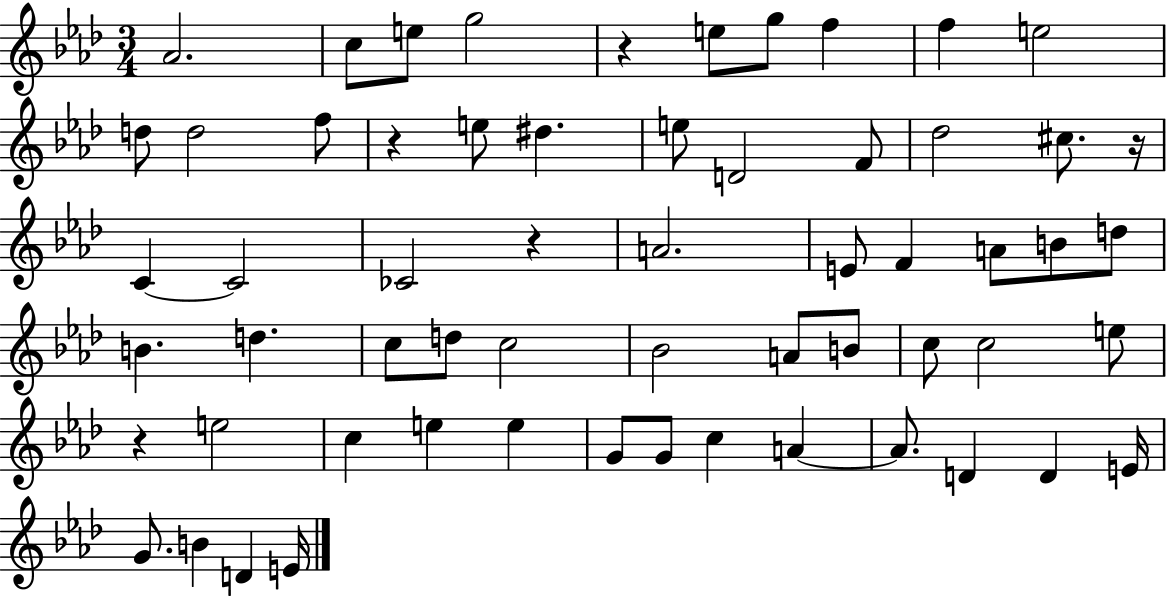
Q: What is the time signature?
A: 3/4